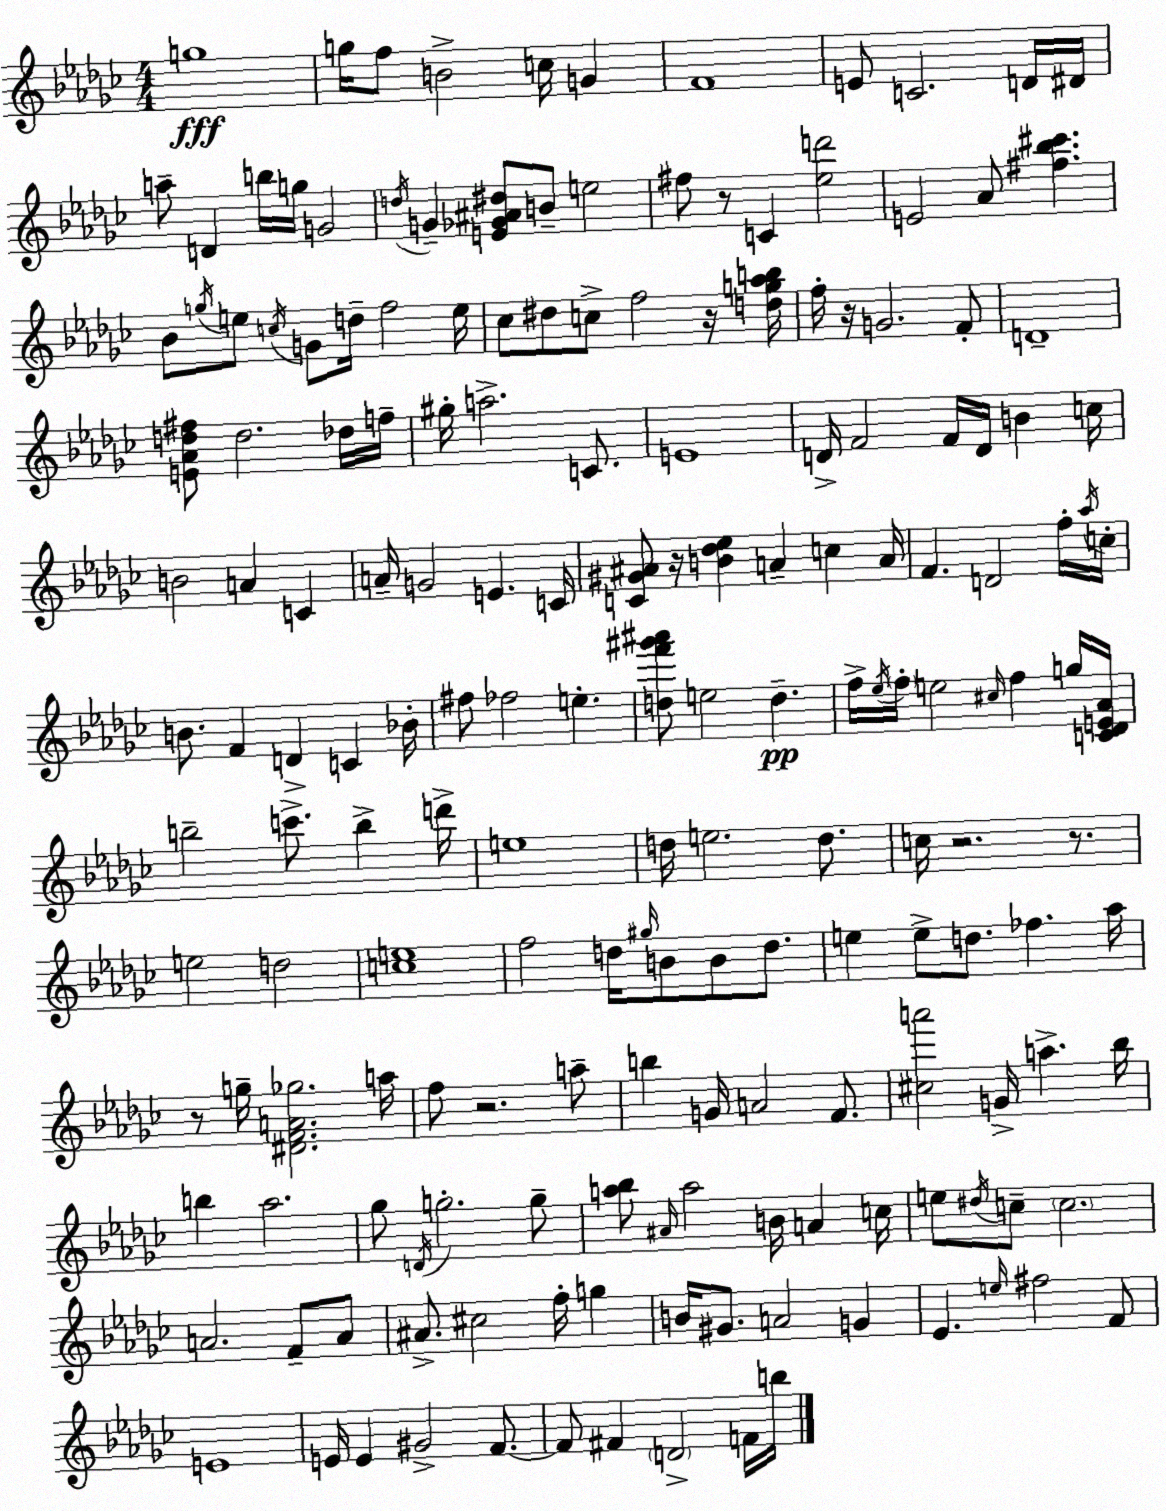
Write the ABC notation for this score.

X:1
T:
M:4/4
L:1/8
K:Ebm
!fff!=g8 | =g/2 f !accent!=B4 =c/2 =G2 | F8 | =E =C6 =D/2 ^D/2 |
!tenuto!=a =D2 =b/2 =g/2 =G4 | {/=d/2} !tenuto!=G2 [=E_G^A^d] !tenuto!=B =e4 | ^f z =C2 [e=d']4 | =E4 A [^fb^c']3 |
B {/=g/2} =e {/=c/2} =G !tenuto!=d/2 f4 =e/2 | c ^d !accent!=c f4 z/2 [=d=ga=b]/2 | .f/2 z/2 =G6 .F | !tenuto!=D8 |
[=EA=d^f] =d6 _d/2 !tenuto!=f/2 | .^g/2 !accent!=a6 =C3/2 | =E8 | !accent!=D/2 F4 F/2 =D/2 =B2 =c/2 |
=B4 =A2 =C2 | !tenuto!=A/2 =G4 =E3 =C/2 | [=C^G^A] z/2 [=Bde]2 !tenuto!=A2 =c2 =A/2 | F3 =D4 .f/2 {/a/2} .=c/2 |
=B3/2 F2 !accent!=D2 =C2 ._B/2 | ^f _f4 .=e3 | [=df'^g'^a'] =e4 !pp!!tenuto!=d3 | !accent!f/2 {/e/2} .f/2 =e4 {^c/2} f2 =g/2 [=CD=EA]/2 |
!tenuto!=b4 !accent!=c'3/2 !accent!=b2 !accent!=d'/2 | =e8 | =d/2 =e6 =d3/2 | =c/2 z6 z3/2 |
=e4 =d4 | [=c=e]8 | f4 =d/2 {^g/2} =B =B =d3/2 | =e2 !accent!=e =d3/2 _f3 a/2 |
z !tenuto!=g/2 [^DF=A_g]6 =a/2 | f z6 !tenuto!=a | =b2 =G/2 =A4 F3/2 | [^c=a']4 !accent!=G/2 !accent!=a3 b/2 |
=b2 a6 | g {/=D/2} .=g6 !tenuto!=g | [=ab] {^A/2} =a4 =B/2 =A2 =c/2 | =e {/^d/2} !tenuto!=c =c6 |
=A6 !tenuto!F =A | !accent!^A3/2 ^c4 .f/2 =g2 | =B/2 ^G3/2 =A4 =G2 | E3 {=e/2} ^f4 =F |
=E8 | =E/2 =E2 !accent!^G4 F3/2- | F ^F2 !accent!=D4 =F/2 =b/2 |]